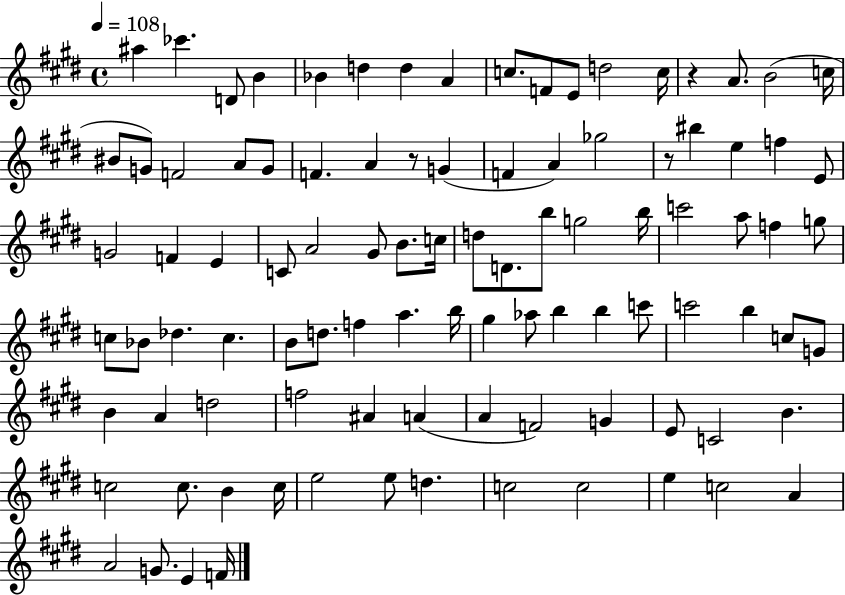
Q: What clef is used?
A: treble